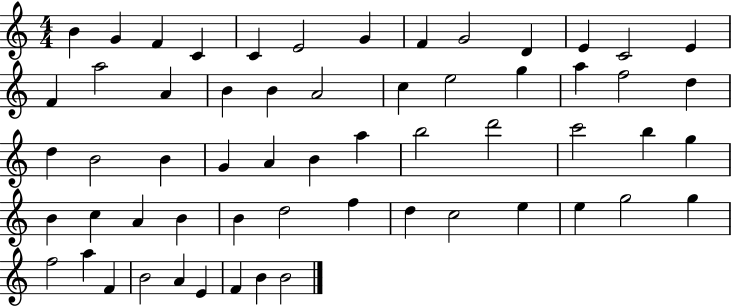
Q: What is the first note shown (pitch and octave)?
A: B4